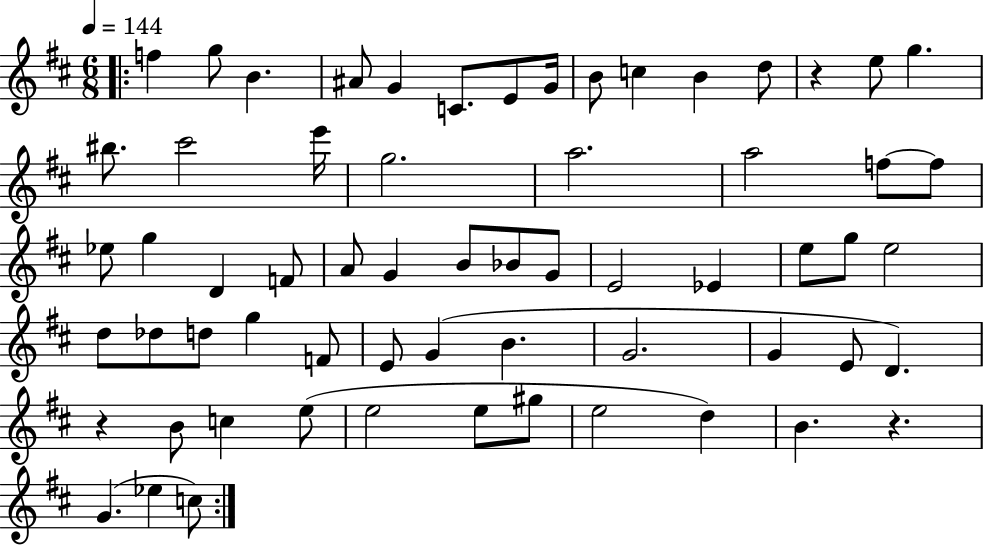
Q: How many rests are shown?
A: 3